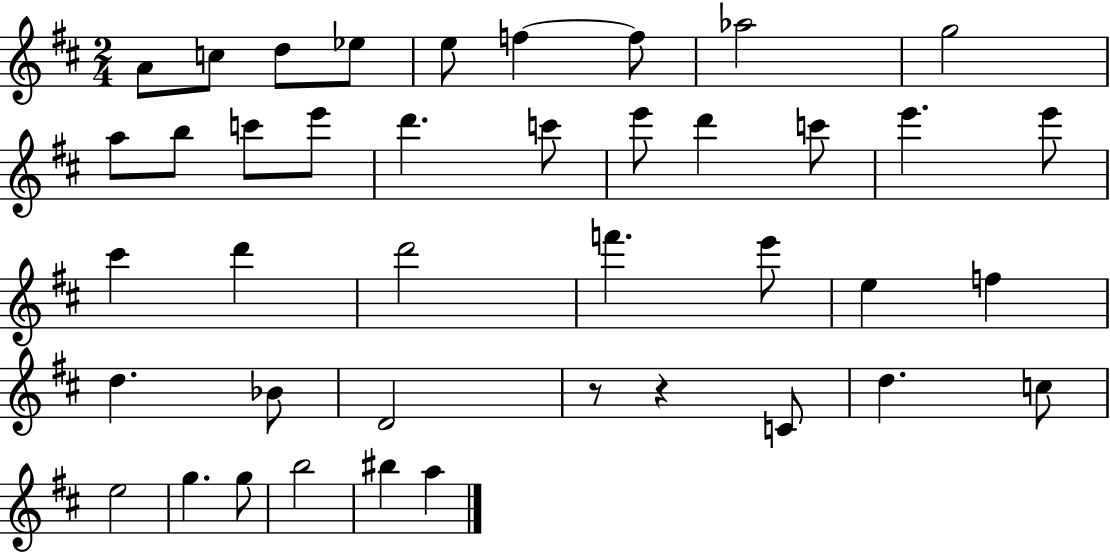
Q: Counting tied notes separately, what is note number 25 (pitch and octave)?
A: E6